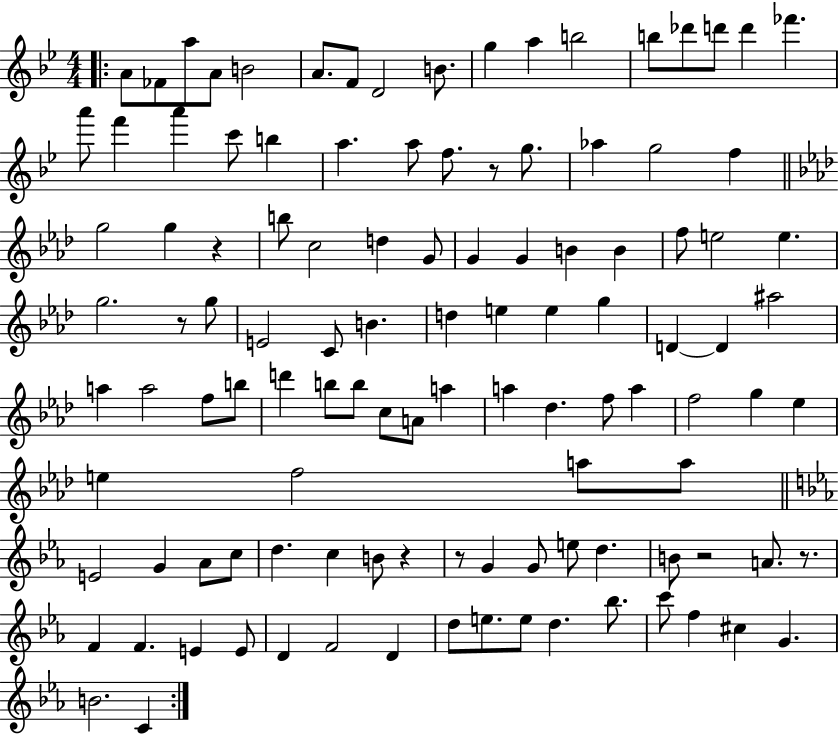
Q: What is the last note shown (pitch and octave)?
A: C4